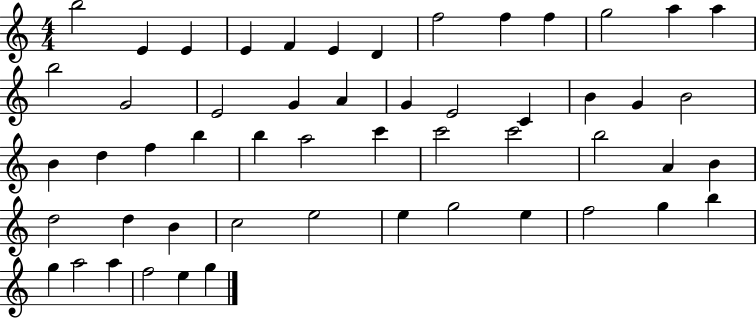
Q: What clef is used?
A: treble